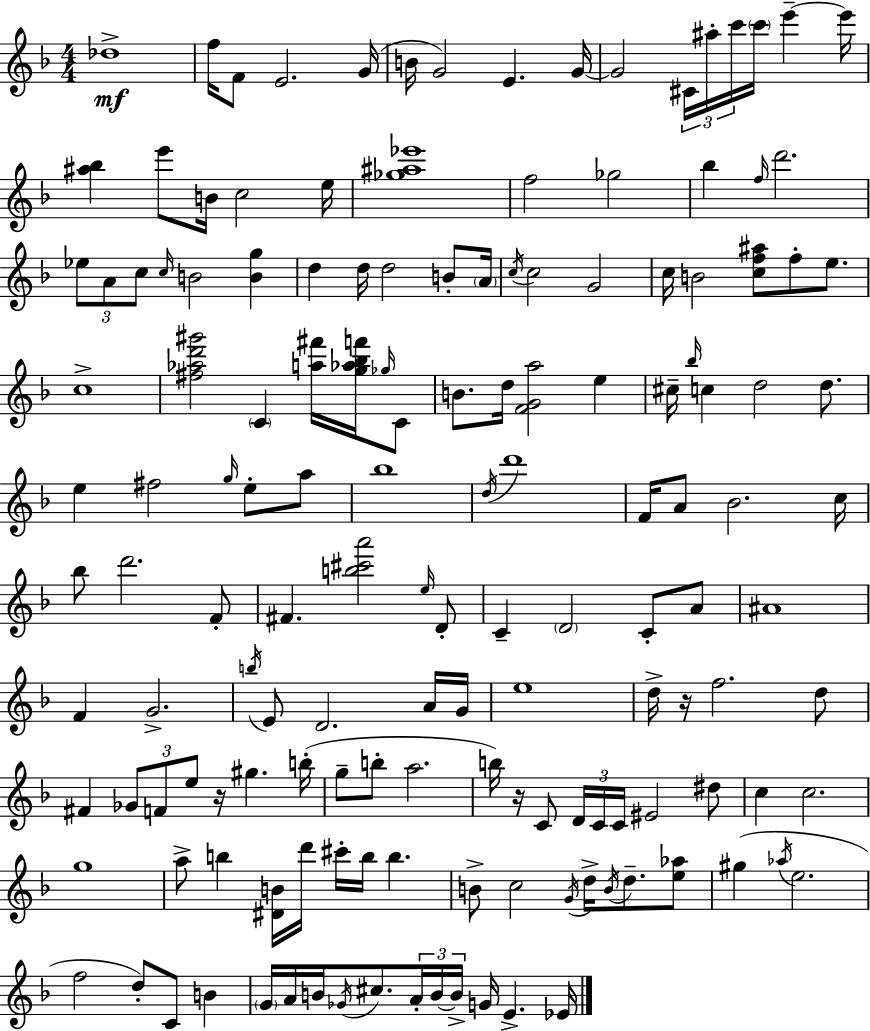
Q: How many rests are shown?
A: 3